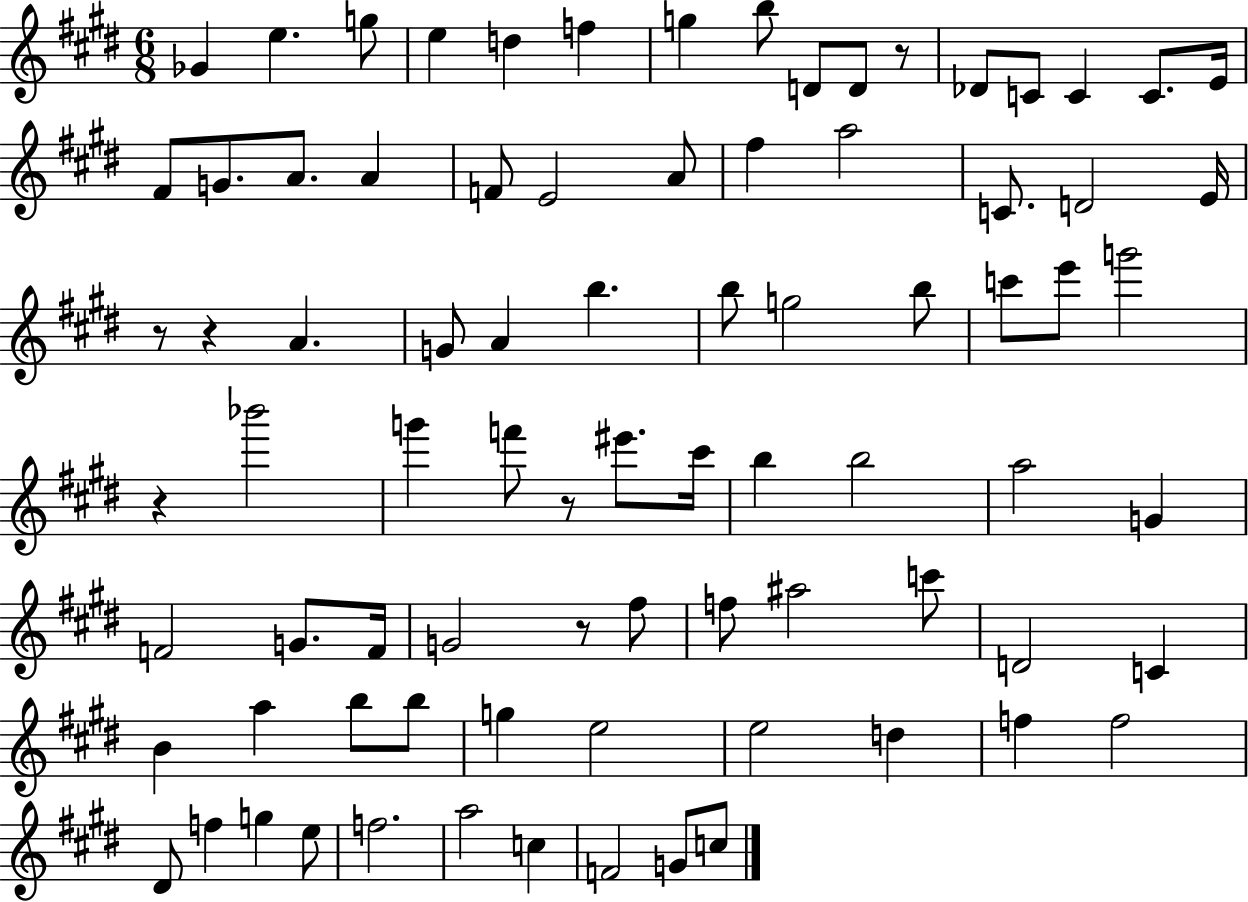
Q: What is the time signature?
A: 6/8